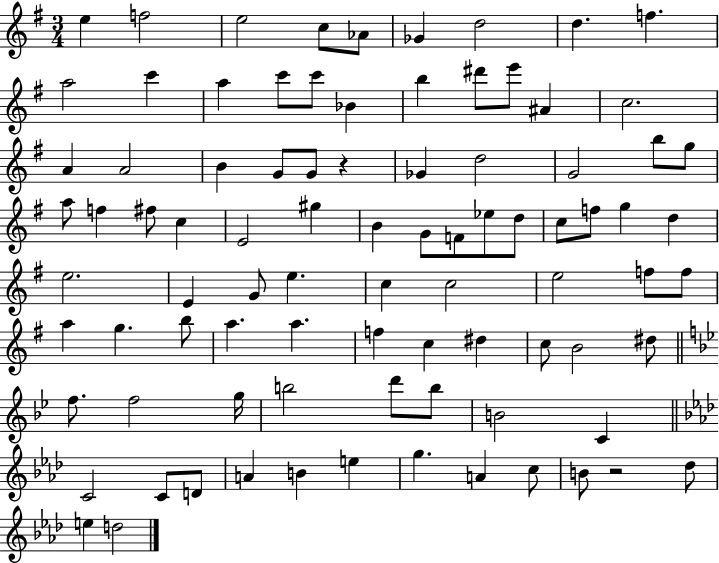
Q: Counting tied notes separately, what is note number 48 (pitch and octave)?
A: G4